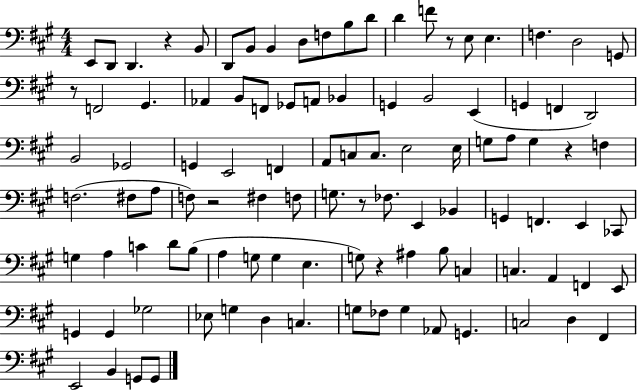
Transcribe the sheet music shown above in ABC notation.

X:1
T:
M:4/4
L:1/8
K:A clef=bass
E,, D,, D,,3 z2 B,, | D,, B,, B,,2 D, =F, B, D | D2 =F z E, E,3 | =F,3 D,4 =G,, |
z =F,,4 G,,3 | _A,,2 B,, =F,, _G,, =A,, _B,,2 | =G,,2 B,,4 (E,,2 | =G,,2 =F,,2 D,,4) |
B,,4 _G,,4 | =G,,2 E,,4 =F,,2 | A,, =C, =C,3/2 E,4 E,/2 | =G, A, =G,2 z2 =F,2 |
(=F,6 ^F, A, | =F,) z4 ^F,2 =F, | =G,3/2 z _F,3/2 E,,2 _B,,2 | =G,,2 =F,,3 E,,2 _C,, |
=G,2 A,2 =C2 D (B, | A,2 =G, =G,2 E,3 | =G,) z2 ^A,2 B, =C,2 | =C,3 A,,2 =F,,2 E,, |
=G,,2 =G,,2 _G,4 | _E, =G,2 D,2 =C,3 | =G, _F, =G,2 _A,, =G,,3 | =C,4 D,2 F,,2 |
E,,4 B,,2 =G,, =G,, |]